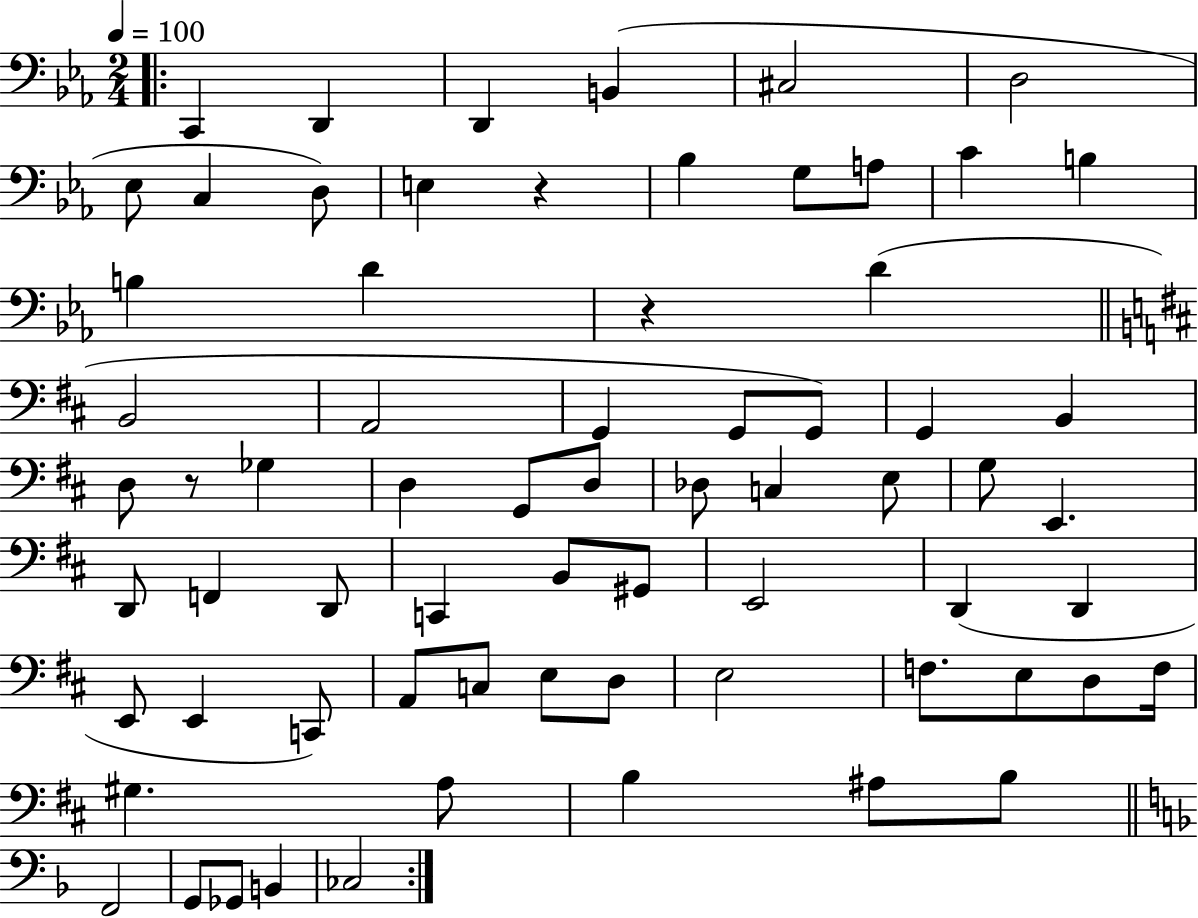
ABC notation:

X:1
T:
M:2/4
L:1/8
Q:1/4=100
K:Eb clef=bass
|: C,,2 D,,2 | D,,2 (=B,,2 | ^C,4 | D,4 |
E, C,2 D,) | =E,2 z2 | B,2 G, =A, | C2 =B,2 |
=B,2 D2 | z2 (D2 ||
K:D clef=bass
B,,4 | A,,4 | G,,2 G,, G,,) | G,,2 B,,2 |
D, z _G,2 | D,2 G,, D, | _D, =C,2 E, | G, E,,3 |
D,, =F,,2 D,, | =C,,2 B,, ^G,, | E,,4 | (D,,2 D,,2 |
E,, E,,2 =C,,) | A,, =C, E, D, | E,4 | =F,3/2 E, D, =F,/2 |
^G,3 A, | B,2 ^A, B, ||
K:F clef=bass
F,,4 | G,, _G,, =B,,2 | _C,4 :|